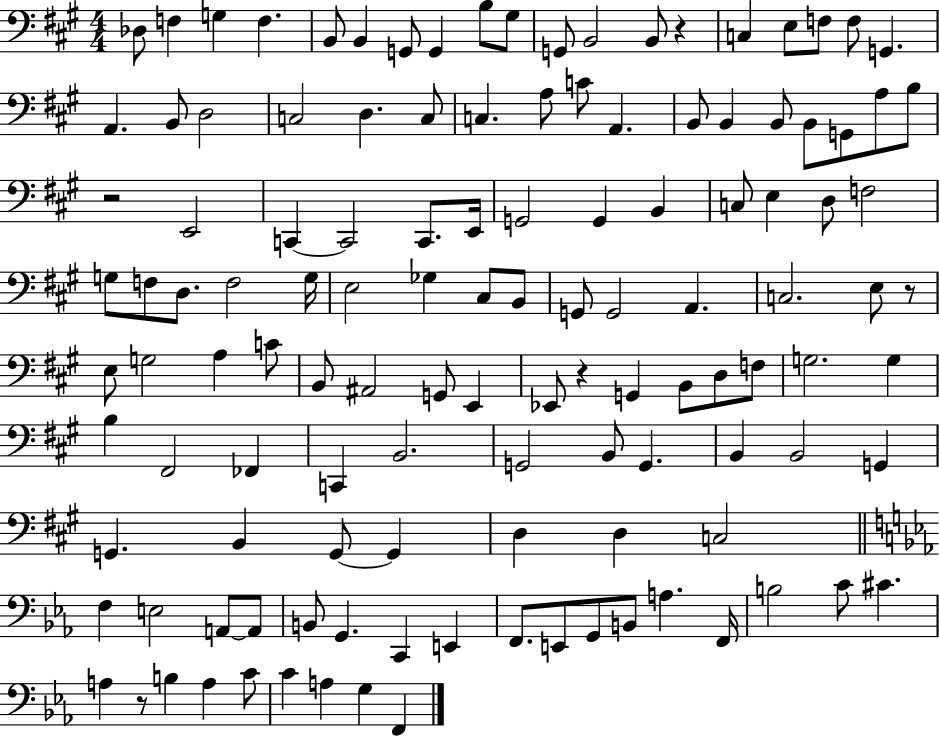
Db3/e F3/q G3/q F3/q. B2/e B2/q G2/e G2/q B3/e G#3/e G2/e B2/h B2/e R/q C3/q E3/e F3/e F3/e G2/q. A2/q. B2/e D3/h C3/h D3/q. C3/e C3/q. A3/e C4/e A2/q. B2/e B2/q B2/e B2/e G2/e A3/e B3/e R/h E2/h C2/q C2/h C2/e. E2/s G2/h G2/q B2/q C3/e E3/q D3/e F3/h G3/e F3/e D3/e. F3/h G3/s E3/h Gb3/q C#3/e B2/e G2/e G2/h A2/q. C3/h. E3/e R/e E3/e G3/h A3/q C4/e B2/e A#2/h G2/e E2/q Eb2/e R/q G2/q B2/e D3/e F3/e G3/h. G3/q B3/q F#2/h Fb2/q C2/q B2/h. G2/h B2/e G2/q. B2/q B2/h G2/q G2/q. B2/q G2/e G2/q D3/q D3/q C3/h F3/q E3/h A2/e A2/e B2/e G2/q. C2/q E2/q F2/e. E2/e G2/e B2/e A3/q. F2/s B3/h C4/e C#4/q. A3/q R/e B3/q A3/q C4/e C4/q A3/q G3/q F2/q